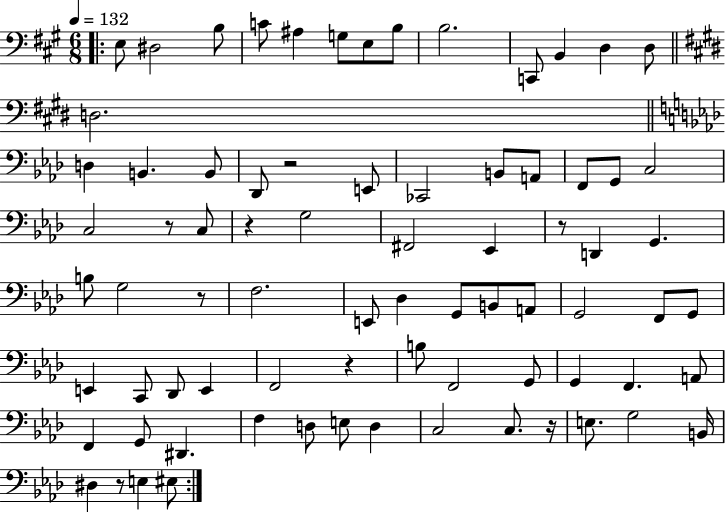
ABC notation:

X:1
T:
M:6/8
L:1/8
Q:1/4=132
K:A clef=bass
|: E, ^D,4 B, | =C ^A,2 =G, E, B, | B,6 | =C,, B,,2 D,2 D, ||
K:E clef=bass
=D,6 ||
K:Ab clef=bass
=D,2 =B,,3 =B,, | D,, z4 =E,, | _C,,4 =B,, =A,, | F,, G,, C,4 |
C,4 z C, | z2 G,4 | ^F,,4 E,,2 | z =D,,2 G,,3 |
=B, G,4 z | F,6 | =E,, D,2 G,, =B,, =A,, | G,,4 F,, G,, |
=E,,2 C,, D,, =E,,2 | F,,4 z2 | =B, F,,4 G,, | G,,2 F,,3 =A,, |
F,,2 G,, ^D,,3 | F,2 =D, =E, =D,2 | C,4 C,3/2 z/2 | =E,3/2 G,4 =B,,/2 |
^D,2 z =E,2 ^E, :|